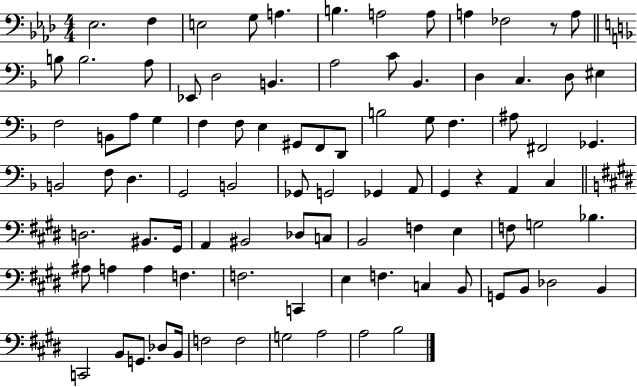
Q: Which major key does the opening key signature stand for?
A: Ab major